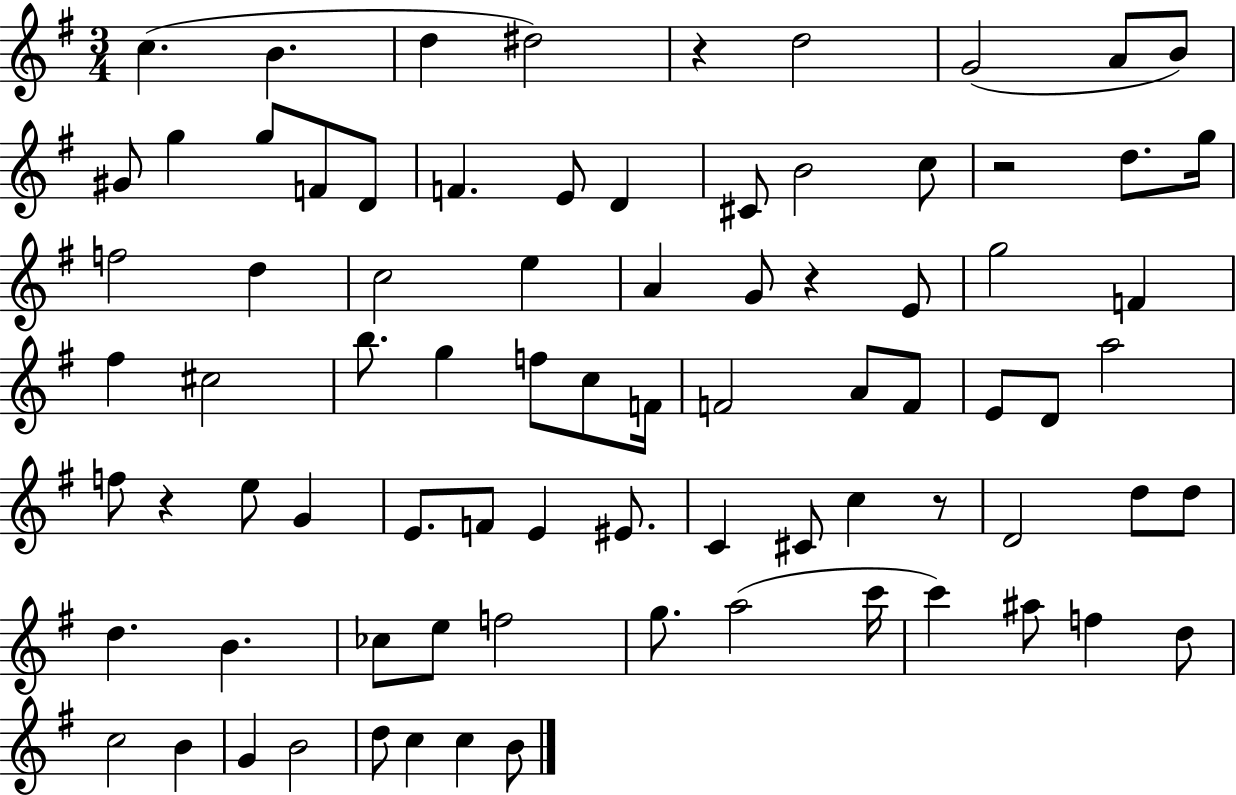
C5/q. B4/q. D5/q D#5/h R/q D5/h G4/h A4/e B4/e G#4/e G5/q G5/e F4/e D4/e F4/q. E4/e D4/q C#4/e B4/h C5/e R/h D5/e. G5/s F5/h D5/q C5/h E5/q A4/q G4/e R/q E4/e G5/h F4/q F#5/q C#5/h B5/e. G5/q F5/e C5/e F4/s F4/h A4/e F4/e E4/e D4/e A5/h F5/e R/q E5/e G4/q E4/e. F4/e E4/q E#4/e. C4/q C#4/e C5/q R/e D4/h D5/e D5/e D5/q. B4/q. Cb5/e E5/e F5/h G5/e. A5/h C6/s C6/q A#5/e F5/q D5/e C5/h B4/q G4/q B4/h D5/e C5/q C5/q B4/e